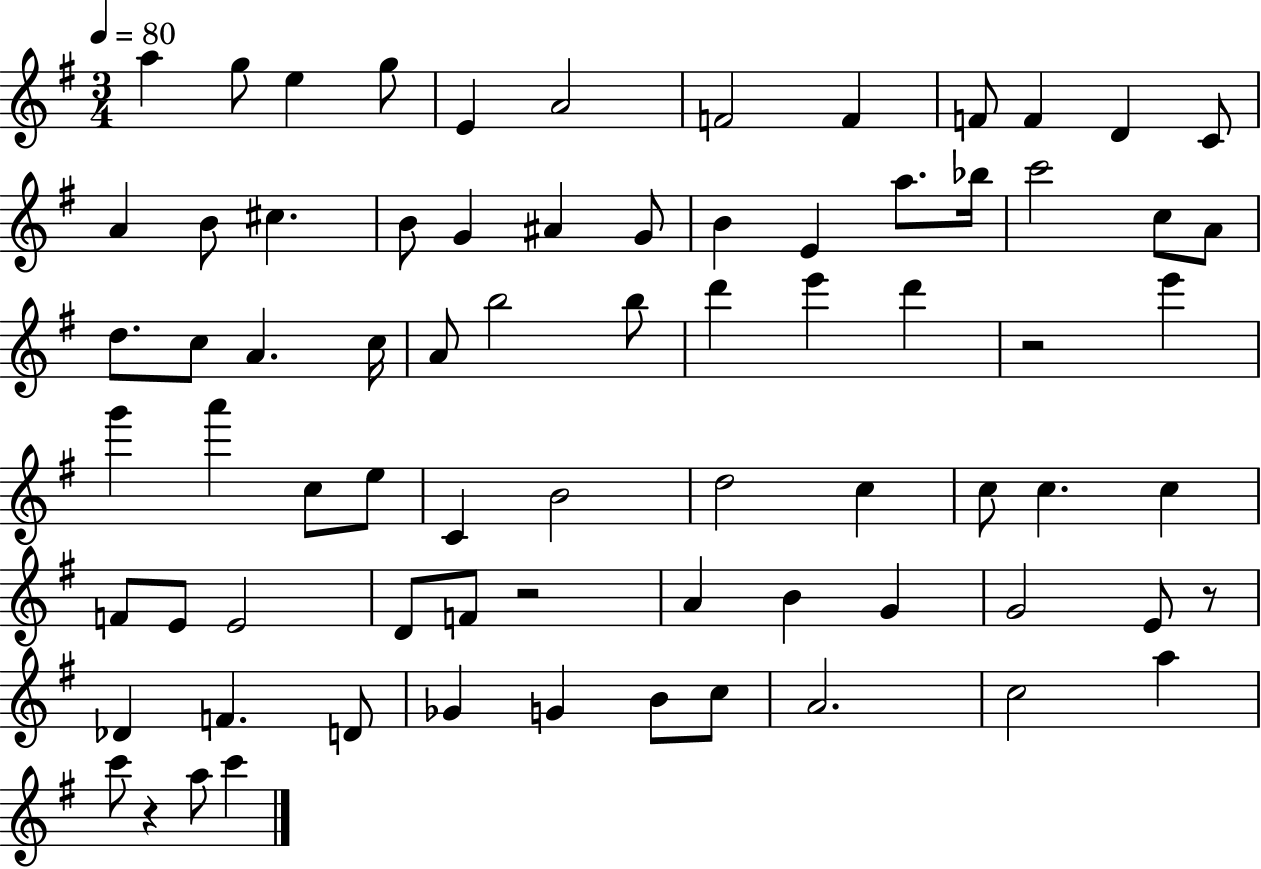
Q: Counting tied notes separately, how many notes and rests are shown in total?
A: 75